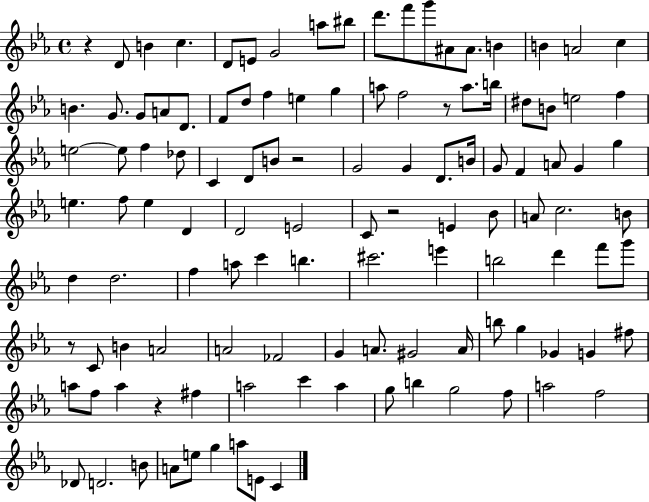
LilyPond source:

{
  \clef treble
  \time 4/4
  \defaultTimeSignature
  \key ees \major
  r4 d'8 b'4 c''4. | d'8 e'8 g'2 a''8 bis''8 | d'''8. f'''8 g'''8 ais'8 ais'8. b'4 | b'4 a'2 c''4 | \break b'4. g'8. g'8 a'8 d'8. | f'8 d''8 f''4 e''4 g''4 | a''8 f''2 r8 a''8. b''16 | dis''8 b'8 e''2 f''4 | \break e''2~ e''8 f''4 des''8 | c'4 d'8 b'8 r2 | g'2 g'4 d'8. b'16 | g'8 f'4 a'8 g'4 g''4 | \break e''4. f''8 e''4 d'4 | d'2 e'2 | c'8 r2 e'4 bes'8 | a'8 c''2. b'8 | \break d''4 d''2. | f''4 a''8 c'''4 b''4. | cis'''2. e'''4 | b''2 d'''4 f'''8 g'''8 | \break r8 c'8 b'4 a'2 | a'2 fes'2 | g'4 a'8. gis'2 a'16 | b''8 g''4 ges'4 g'4 fis''8 | \break a''8 f''8 a''4 r4 fis''4 | a''2 c'''4 a''4 | g''8 b''4 g''2 f''8 | a''2 f''2 | \break des'8 d'2. b'8 | a'8 e''8 g''4 a''8 e'8 c'4 | \bar "|."
}